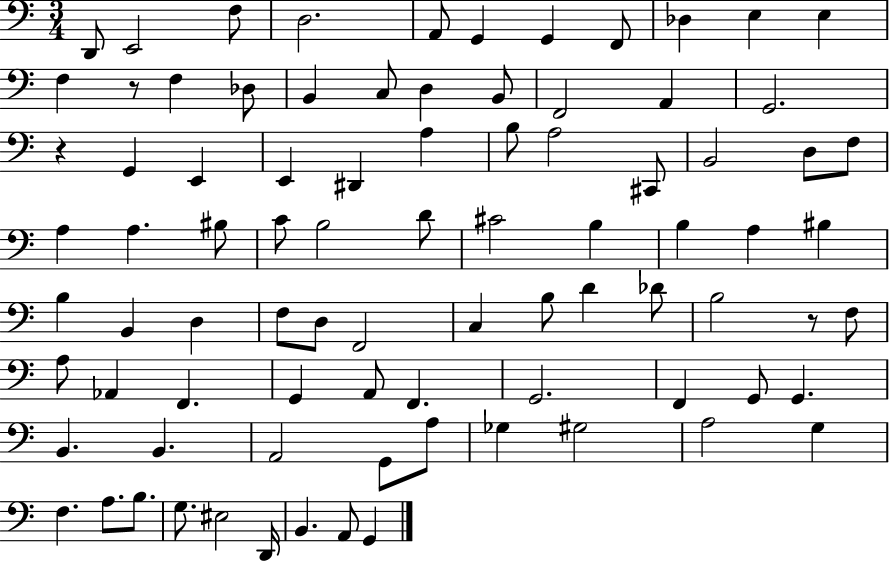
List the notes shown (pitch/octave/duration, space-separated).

D2/e E2/h F3/e D3/h. A2/e G2/q G2/q F2/e Db3/q E3/q E3/q F3/q R/e F3/q Db3/e B2/q C3/e D3/q B2/e F2/h A2/q G2/h. R/q G2/q E2/q E2/q D#2/q A3/q B3/e A3/h C#2/e B2/h D3/e F3/e A3/q A3/q. B#3/e C4/e B3/h D4/e C#4/h B3/q B3/q A3/q B#3/q B3/q B2/q D3/q F3/e D3/e F2/h C3/q B3/e D4/q Db4/e B3/h R/e F3/e A3/e Ab2/q F2/q. G2/q A2/e F2/q. G2/h. F2/q G2/e G2/q. B2/q. B2/q. A2/h G2/e A3/e Gb3/q G#3/h A3/h G3/q F3/q. A3/e. B3/e. G3/e. E#3/h D2/s B2/q. A2/e G2/q